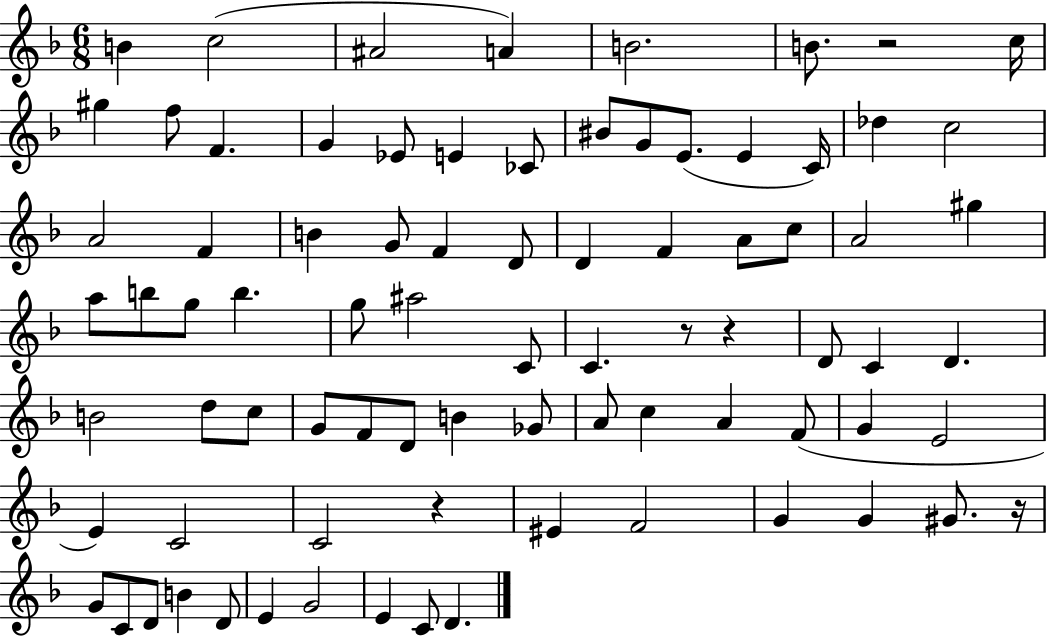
{
  \clef treble
  \numericTimeSignature
  \time 6/8
  \key f \major
  b'4 c''2( | ais'2 a'4) | b'2. | b'8. r2 c''16 | \break gis''4 f''8 f'4. | g'4 ees'8 e'4 ces'8 | bis'8 g'8 e'8.( e'4 c'16) | des''4 c''2 | \break a'2 f'4 | b'4 g'8 f'4 d'8 | d'4 f'4 a'8 c''8 | a'2 gis''4 | \break a''8 b''8 g''8 b''4. | g''8 ais''2 c'8 | c'4. r8 r4 | d'8 c'4 d'4. | \break b'2 d''8 c''8 | g'8 f'8 d'8 b'4 ges'8 | a'8 c''4 a'4 f'8( | g'4 e'2 | \break e'4) c'2 | c'2 r4 | eis'4 f'2 | g'4 g'4 gis'8. r16 | \break g'8 c'8 d'8 b'4 d'8 | e'4 g'2 | e'4 c'8 d'4. | \bar "|."
}